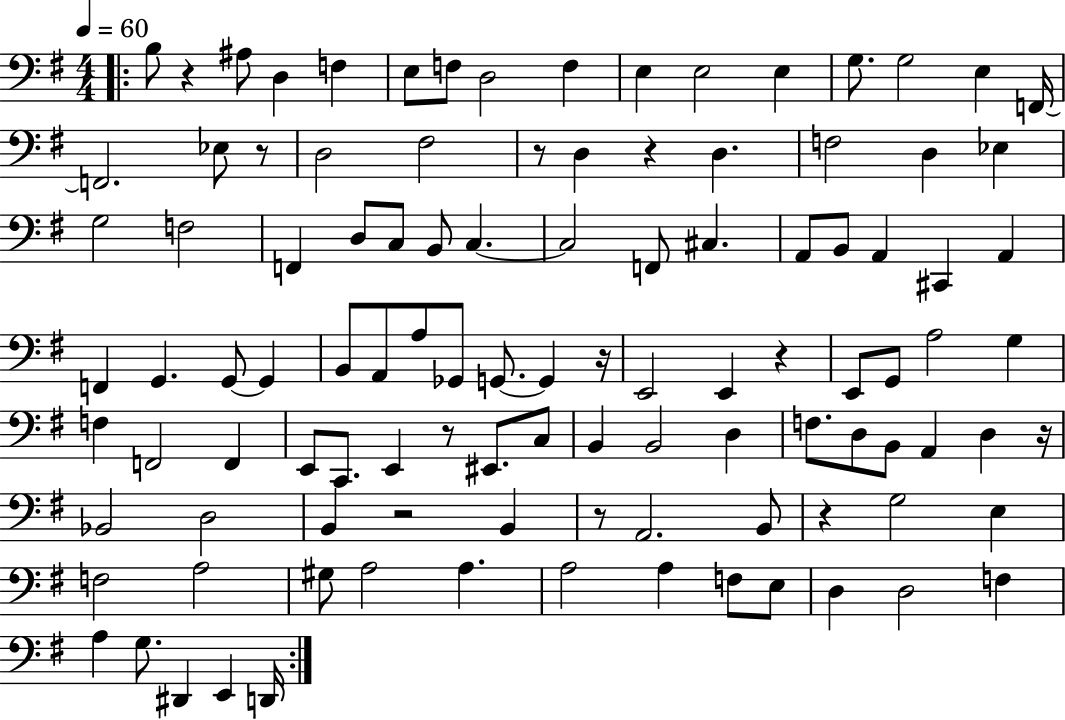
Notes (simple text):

B3/e R/q A#3/e D3/q F3/q E3/e F3/e D3/h F3/q E3/q E3/h E3/q G3/e. G3/h E3/q F2/s F2/h. Eb3/e R/e D3/h F#3/h R/e D3/q R/q D3/q. F3/h D3/q Eb3/q G3/h F3/h F2/q D3/e C3/e B2/e C3/q. C3/h F2/e C#3/q. A2/e B2/e A2/q C#2/q A2/q F2/q G2/q. G2/e G2/q B2/e A2/e A3/e Gb2/e G2/e. G2/q R/s E2/h E2/q R/q E2/e G2/e A3/h G3/q F3/q F2/h F2/q E2/e C2/e. E2/q R/e E#2/e. C3/e B2/q B2/h D3/q F3/e. D3/e B2/e A2/q D3/q R/s Bb2/h D3/h B2/q R/h B2/q R/e A2/h. B2/e R/q G3/h E3/q F3/h A3/h G#3/e A3/h A3/q. A3/h A3/q F3/e E3/e D3/q D3/h F3/q A3/q G3/e. D#2/q E2/q D2/s